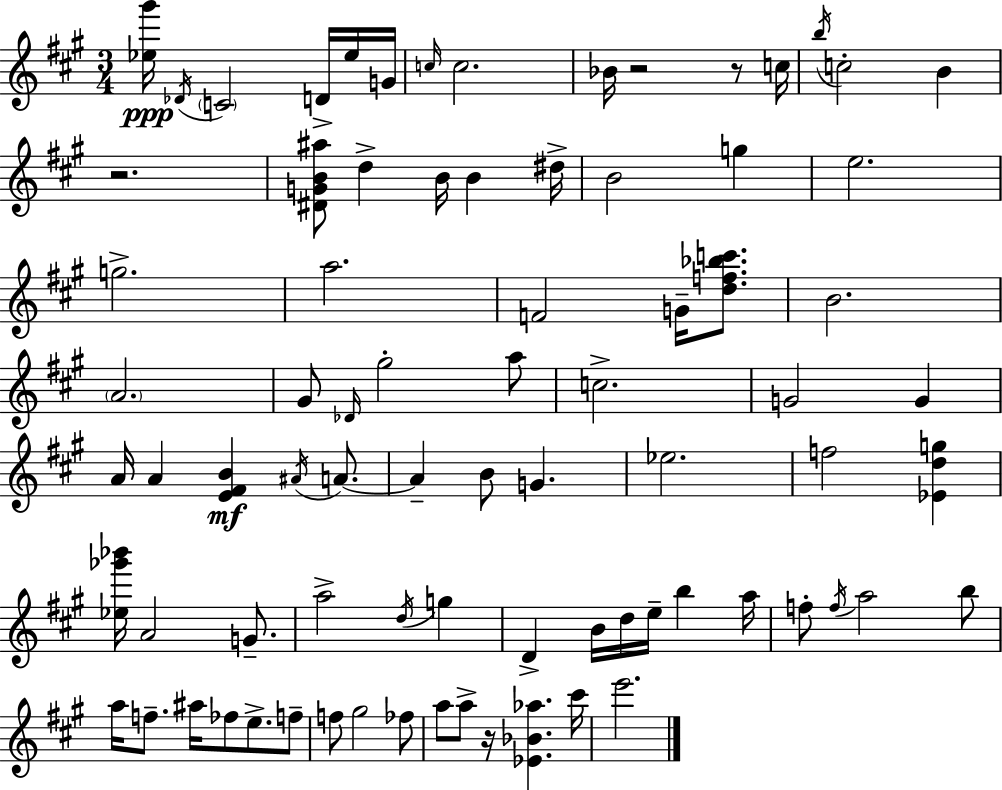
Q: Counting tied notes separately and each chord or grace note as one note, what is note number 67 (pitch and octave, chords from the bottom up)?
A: E5